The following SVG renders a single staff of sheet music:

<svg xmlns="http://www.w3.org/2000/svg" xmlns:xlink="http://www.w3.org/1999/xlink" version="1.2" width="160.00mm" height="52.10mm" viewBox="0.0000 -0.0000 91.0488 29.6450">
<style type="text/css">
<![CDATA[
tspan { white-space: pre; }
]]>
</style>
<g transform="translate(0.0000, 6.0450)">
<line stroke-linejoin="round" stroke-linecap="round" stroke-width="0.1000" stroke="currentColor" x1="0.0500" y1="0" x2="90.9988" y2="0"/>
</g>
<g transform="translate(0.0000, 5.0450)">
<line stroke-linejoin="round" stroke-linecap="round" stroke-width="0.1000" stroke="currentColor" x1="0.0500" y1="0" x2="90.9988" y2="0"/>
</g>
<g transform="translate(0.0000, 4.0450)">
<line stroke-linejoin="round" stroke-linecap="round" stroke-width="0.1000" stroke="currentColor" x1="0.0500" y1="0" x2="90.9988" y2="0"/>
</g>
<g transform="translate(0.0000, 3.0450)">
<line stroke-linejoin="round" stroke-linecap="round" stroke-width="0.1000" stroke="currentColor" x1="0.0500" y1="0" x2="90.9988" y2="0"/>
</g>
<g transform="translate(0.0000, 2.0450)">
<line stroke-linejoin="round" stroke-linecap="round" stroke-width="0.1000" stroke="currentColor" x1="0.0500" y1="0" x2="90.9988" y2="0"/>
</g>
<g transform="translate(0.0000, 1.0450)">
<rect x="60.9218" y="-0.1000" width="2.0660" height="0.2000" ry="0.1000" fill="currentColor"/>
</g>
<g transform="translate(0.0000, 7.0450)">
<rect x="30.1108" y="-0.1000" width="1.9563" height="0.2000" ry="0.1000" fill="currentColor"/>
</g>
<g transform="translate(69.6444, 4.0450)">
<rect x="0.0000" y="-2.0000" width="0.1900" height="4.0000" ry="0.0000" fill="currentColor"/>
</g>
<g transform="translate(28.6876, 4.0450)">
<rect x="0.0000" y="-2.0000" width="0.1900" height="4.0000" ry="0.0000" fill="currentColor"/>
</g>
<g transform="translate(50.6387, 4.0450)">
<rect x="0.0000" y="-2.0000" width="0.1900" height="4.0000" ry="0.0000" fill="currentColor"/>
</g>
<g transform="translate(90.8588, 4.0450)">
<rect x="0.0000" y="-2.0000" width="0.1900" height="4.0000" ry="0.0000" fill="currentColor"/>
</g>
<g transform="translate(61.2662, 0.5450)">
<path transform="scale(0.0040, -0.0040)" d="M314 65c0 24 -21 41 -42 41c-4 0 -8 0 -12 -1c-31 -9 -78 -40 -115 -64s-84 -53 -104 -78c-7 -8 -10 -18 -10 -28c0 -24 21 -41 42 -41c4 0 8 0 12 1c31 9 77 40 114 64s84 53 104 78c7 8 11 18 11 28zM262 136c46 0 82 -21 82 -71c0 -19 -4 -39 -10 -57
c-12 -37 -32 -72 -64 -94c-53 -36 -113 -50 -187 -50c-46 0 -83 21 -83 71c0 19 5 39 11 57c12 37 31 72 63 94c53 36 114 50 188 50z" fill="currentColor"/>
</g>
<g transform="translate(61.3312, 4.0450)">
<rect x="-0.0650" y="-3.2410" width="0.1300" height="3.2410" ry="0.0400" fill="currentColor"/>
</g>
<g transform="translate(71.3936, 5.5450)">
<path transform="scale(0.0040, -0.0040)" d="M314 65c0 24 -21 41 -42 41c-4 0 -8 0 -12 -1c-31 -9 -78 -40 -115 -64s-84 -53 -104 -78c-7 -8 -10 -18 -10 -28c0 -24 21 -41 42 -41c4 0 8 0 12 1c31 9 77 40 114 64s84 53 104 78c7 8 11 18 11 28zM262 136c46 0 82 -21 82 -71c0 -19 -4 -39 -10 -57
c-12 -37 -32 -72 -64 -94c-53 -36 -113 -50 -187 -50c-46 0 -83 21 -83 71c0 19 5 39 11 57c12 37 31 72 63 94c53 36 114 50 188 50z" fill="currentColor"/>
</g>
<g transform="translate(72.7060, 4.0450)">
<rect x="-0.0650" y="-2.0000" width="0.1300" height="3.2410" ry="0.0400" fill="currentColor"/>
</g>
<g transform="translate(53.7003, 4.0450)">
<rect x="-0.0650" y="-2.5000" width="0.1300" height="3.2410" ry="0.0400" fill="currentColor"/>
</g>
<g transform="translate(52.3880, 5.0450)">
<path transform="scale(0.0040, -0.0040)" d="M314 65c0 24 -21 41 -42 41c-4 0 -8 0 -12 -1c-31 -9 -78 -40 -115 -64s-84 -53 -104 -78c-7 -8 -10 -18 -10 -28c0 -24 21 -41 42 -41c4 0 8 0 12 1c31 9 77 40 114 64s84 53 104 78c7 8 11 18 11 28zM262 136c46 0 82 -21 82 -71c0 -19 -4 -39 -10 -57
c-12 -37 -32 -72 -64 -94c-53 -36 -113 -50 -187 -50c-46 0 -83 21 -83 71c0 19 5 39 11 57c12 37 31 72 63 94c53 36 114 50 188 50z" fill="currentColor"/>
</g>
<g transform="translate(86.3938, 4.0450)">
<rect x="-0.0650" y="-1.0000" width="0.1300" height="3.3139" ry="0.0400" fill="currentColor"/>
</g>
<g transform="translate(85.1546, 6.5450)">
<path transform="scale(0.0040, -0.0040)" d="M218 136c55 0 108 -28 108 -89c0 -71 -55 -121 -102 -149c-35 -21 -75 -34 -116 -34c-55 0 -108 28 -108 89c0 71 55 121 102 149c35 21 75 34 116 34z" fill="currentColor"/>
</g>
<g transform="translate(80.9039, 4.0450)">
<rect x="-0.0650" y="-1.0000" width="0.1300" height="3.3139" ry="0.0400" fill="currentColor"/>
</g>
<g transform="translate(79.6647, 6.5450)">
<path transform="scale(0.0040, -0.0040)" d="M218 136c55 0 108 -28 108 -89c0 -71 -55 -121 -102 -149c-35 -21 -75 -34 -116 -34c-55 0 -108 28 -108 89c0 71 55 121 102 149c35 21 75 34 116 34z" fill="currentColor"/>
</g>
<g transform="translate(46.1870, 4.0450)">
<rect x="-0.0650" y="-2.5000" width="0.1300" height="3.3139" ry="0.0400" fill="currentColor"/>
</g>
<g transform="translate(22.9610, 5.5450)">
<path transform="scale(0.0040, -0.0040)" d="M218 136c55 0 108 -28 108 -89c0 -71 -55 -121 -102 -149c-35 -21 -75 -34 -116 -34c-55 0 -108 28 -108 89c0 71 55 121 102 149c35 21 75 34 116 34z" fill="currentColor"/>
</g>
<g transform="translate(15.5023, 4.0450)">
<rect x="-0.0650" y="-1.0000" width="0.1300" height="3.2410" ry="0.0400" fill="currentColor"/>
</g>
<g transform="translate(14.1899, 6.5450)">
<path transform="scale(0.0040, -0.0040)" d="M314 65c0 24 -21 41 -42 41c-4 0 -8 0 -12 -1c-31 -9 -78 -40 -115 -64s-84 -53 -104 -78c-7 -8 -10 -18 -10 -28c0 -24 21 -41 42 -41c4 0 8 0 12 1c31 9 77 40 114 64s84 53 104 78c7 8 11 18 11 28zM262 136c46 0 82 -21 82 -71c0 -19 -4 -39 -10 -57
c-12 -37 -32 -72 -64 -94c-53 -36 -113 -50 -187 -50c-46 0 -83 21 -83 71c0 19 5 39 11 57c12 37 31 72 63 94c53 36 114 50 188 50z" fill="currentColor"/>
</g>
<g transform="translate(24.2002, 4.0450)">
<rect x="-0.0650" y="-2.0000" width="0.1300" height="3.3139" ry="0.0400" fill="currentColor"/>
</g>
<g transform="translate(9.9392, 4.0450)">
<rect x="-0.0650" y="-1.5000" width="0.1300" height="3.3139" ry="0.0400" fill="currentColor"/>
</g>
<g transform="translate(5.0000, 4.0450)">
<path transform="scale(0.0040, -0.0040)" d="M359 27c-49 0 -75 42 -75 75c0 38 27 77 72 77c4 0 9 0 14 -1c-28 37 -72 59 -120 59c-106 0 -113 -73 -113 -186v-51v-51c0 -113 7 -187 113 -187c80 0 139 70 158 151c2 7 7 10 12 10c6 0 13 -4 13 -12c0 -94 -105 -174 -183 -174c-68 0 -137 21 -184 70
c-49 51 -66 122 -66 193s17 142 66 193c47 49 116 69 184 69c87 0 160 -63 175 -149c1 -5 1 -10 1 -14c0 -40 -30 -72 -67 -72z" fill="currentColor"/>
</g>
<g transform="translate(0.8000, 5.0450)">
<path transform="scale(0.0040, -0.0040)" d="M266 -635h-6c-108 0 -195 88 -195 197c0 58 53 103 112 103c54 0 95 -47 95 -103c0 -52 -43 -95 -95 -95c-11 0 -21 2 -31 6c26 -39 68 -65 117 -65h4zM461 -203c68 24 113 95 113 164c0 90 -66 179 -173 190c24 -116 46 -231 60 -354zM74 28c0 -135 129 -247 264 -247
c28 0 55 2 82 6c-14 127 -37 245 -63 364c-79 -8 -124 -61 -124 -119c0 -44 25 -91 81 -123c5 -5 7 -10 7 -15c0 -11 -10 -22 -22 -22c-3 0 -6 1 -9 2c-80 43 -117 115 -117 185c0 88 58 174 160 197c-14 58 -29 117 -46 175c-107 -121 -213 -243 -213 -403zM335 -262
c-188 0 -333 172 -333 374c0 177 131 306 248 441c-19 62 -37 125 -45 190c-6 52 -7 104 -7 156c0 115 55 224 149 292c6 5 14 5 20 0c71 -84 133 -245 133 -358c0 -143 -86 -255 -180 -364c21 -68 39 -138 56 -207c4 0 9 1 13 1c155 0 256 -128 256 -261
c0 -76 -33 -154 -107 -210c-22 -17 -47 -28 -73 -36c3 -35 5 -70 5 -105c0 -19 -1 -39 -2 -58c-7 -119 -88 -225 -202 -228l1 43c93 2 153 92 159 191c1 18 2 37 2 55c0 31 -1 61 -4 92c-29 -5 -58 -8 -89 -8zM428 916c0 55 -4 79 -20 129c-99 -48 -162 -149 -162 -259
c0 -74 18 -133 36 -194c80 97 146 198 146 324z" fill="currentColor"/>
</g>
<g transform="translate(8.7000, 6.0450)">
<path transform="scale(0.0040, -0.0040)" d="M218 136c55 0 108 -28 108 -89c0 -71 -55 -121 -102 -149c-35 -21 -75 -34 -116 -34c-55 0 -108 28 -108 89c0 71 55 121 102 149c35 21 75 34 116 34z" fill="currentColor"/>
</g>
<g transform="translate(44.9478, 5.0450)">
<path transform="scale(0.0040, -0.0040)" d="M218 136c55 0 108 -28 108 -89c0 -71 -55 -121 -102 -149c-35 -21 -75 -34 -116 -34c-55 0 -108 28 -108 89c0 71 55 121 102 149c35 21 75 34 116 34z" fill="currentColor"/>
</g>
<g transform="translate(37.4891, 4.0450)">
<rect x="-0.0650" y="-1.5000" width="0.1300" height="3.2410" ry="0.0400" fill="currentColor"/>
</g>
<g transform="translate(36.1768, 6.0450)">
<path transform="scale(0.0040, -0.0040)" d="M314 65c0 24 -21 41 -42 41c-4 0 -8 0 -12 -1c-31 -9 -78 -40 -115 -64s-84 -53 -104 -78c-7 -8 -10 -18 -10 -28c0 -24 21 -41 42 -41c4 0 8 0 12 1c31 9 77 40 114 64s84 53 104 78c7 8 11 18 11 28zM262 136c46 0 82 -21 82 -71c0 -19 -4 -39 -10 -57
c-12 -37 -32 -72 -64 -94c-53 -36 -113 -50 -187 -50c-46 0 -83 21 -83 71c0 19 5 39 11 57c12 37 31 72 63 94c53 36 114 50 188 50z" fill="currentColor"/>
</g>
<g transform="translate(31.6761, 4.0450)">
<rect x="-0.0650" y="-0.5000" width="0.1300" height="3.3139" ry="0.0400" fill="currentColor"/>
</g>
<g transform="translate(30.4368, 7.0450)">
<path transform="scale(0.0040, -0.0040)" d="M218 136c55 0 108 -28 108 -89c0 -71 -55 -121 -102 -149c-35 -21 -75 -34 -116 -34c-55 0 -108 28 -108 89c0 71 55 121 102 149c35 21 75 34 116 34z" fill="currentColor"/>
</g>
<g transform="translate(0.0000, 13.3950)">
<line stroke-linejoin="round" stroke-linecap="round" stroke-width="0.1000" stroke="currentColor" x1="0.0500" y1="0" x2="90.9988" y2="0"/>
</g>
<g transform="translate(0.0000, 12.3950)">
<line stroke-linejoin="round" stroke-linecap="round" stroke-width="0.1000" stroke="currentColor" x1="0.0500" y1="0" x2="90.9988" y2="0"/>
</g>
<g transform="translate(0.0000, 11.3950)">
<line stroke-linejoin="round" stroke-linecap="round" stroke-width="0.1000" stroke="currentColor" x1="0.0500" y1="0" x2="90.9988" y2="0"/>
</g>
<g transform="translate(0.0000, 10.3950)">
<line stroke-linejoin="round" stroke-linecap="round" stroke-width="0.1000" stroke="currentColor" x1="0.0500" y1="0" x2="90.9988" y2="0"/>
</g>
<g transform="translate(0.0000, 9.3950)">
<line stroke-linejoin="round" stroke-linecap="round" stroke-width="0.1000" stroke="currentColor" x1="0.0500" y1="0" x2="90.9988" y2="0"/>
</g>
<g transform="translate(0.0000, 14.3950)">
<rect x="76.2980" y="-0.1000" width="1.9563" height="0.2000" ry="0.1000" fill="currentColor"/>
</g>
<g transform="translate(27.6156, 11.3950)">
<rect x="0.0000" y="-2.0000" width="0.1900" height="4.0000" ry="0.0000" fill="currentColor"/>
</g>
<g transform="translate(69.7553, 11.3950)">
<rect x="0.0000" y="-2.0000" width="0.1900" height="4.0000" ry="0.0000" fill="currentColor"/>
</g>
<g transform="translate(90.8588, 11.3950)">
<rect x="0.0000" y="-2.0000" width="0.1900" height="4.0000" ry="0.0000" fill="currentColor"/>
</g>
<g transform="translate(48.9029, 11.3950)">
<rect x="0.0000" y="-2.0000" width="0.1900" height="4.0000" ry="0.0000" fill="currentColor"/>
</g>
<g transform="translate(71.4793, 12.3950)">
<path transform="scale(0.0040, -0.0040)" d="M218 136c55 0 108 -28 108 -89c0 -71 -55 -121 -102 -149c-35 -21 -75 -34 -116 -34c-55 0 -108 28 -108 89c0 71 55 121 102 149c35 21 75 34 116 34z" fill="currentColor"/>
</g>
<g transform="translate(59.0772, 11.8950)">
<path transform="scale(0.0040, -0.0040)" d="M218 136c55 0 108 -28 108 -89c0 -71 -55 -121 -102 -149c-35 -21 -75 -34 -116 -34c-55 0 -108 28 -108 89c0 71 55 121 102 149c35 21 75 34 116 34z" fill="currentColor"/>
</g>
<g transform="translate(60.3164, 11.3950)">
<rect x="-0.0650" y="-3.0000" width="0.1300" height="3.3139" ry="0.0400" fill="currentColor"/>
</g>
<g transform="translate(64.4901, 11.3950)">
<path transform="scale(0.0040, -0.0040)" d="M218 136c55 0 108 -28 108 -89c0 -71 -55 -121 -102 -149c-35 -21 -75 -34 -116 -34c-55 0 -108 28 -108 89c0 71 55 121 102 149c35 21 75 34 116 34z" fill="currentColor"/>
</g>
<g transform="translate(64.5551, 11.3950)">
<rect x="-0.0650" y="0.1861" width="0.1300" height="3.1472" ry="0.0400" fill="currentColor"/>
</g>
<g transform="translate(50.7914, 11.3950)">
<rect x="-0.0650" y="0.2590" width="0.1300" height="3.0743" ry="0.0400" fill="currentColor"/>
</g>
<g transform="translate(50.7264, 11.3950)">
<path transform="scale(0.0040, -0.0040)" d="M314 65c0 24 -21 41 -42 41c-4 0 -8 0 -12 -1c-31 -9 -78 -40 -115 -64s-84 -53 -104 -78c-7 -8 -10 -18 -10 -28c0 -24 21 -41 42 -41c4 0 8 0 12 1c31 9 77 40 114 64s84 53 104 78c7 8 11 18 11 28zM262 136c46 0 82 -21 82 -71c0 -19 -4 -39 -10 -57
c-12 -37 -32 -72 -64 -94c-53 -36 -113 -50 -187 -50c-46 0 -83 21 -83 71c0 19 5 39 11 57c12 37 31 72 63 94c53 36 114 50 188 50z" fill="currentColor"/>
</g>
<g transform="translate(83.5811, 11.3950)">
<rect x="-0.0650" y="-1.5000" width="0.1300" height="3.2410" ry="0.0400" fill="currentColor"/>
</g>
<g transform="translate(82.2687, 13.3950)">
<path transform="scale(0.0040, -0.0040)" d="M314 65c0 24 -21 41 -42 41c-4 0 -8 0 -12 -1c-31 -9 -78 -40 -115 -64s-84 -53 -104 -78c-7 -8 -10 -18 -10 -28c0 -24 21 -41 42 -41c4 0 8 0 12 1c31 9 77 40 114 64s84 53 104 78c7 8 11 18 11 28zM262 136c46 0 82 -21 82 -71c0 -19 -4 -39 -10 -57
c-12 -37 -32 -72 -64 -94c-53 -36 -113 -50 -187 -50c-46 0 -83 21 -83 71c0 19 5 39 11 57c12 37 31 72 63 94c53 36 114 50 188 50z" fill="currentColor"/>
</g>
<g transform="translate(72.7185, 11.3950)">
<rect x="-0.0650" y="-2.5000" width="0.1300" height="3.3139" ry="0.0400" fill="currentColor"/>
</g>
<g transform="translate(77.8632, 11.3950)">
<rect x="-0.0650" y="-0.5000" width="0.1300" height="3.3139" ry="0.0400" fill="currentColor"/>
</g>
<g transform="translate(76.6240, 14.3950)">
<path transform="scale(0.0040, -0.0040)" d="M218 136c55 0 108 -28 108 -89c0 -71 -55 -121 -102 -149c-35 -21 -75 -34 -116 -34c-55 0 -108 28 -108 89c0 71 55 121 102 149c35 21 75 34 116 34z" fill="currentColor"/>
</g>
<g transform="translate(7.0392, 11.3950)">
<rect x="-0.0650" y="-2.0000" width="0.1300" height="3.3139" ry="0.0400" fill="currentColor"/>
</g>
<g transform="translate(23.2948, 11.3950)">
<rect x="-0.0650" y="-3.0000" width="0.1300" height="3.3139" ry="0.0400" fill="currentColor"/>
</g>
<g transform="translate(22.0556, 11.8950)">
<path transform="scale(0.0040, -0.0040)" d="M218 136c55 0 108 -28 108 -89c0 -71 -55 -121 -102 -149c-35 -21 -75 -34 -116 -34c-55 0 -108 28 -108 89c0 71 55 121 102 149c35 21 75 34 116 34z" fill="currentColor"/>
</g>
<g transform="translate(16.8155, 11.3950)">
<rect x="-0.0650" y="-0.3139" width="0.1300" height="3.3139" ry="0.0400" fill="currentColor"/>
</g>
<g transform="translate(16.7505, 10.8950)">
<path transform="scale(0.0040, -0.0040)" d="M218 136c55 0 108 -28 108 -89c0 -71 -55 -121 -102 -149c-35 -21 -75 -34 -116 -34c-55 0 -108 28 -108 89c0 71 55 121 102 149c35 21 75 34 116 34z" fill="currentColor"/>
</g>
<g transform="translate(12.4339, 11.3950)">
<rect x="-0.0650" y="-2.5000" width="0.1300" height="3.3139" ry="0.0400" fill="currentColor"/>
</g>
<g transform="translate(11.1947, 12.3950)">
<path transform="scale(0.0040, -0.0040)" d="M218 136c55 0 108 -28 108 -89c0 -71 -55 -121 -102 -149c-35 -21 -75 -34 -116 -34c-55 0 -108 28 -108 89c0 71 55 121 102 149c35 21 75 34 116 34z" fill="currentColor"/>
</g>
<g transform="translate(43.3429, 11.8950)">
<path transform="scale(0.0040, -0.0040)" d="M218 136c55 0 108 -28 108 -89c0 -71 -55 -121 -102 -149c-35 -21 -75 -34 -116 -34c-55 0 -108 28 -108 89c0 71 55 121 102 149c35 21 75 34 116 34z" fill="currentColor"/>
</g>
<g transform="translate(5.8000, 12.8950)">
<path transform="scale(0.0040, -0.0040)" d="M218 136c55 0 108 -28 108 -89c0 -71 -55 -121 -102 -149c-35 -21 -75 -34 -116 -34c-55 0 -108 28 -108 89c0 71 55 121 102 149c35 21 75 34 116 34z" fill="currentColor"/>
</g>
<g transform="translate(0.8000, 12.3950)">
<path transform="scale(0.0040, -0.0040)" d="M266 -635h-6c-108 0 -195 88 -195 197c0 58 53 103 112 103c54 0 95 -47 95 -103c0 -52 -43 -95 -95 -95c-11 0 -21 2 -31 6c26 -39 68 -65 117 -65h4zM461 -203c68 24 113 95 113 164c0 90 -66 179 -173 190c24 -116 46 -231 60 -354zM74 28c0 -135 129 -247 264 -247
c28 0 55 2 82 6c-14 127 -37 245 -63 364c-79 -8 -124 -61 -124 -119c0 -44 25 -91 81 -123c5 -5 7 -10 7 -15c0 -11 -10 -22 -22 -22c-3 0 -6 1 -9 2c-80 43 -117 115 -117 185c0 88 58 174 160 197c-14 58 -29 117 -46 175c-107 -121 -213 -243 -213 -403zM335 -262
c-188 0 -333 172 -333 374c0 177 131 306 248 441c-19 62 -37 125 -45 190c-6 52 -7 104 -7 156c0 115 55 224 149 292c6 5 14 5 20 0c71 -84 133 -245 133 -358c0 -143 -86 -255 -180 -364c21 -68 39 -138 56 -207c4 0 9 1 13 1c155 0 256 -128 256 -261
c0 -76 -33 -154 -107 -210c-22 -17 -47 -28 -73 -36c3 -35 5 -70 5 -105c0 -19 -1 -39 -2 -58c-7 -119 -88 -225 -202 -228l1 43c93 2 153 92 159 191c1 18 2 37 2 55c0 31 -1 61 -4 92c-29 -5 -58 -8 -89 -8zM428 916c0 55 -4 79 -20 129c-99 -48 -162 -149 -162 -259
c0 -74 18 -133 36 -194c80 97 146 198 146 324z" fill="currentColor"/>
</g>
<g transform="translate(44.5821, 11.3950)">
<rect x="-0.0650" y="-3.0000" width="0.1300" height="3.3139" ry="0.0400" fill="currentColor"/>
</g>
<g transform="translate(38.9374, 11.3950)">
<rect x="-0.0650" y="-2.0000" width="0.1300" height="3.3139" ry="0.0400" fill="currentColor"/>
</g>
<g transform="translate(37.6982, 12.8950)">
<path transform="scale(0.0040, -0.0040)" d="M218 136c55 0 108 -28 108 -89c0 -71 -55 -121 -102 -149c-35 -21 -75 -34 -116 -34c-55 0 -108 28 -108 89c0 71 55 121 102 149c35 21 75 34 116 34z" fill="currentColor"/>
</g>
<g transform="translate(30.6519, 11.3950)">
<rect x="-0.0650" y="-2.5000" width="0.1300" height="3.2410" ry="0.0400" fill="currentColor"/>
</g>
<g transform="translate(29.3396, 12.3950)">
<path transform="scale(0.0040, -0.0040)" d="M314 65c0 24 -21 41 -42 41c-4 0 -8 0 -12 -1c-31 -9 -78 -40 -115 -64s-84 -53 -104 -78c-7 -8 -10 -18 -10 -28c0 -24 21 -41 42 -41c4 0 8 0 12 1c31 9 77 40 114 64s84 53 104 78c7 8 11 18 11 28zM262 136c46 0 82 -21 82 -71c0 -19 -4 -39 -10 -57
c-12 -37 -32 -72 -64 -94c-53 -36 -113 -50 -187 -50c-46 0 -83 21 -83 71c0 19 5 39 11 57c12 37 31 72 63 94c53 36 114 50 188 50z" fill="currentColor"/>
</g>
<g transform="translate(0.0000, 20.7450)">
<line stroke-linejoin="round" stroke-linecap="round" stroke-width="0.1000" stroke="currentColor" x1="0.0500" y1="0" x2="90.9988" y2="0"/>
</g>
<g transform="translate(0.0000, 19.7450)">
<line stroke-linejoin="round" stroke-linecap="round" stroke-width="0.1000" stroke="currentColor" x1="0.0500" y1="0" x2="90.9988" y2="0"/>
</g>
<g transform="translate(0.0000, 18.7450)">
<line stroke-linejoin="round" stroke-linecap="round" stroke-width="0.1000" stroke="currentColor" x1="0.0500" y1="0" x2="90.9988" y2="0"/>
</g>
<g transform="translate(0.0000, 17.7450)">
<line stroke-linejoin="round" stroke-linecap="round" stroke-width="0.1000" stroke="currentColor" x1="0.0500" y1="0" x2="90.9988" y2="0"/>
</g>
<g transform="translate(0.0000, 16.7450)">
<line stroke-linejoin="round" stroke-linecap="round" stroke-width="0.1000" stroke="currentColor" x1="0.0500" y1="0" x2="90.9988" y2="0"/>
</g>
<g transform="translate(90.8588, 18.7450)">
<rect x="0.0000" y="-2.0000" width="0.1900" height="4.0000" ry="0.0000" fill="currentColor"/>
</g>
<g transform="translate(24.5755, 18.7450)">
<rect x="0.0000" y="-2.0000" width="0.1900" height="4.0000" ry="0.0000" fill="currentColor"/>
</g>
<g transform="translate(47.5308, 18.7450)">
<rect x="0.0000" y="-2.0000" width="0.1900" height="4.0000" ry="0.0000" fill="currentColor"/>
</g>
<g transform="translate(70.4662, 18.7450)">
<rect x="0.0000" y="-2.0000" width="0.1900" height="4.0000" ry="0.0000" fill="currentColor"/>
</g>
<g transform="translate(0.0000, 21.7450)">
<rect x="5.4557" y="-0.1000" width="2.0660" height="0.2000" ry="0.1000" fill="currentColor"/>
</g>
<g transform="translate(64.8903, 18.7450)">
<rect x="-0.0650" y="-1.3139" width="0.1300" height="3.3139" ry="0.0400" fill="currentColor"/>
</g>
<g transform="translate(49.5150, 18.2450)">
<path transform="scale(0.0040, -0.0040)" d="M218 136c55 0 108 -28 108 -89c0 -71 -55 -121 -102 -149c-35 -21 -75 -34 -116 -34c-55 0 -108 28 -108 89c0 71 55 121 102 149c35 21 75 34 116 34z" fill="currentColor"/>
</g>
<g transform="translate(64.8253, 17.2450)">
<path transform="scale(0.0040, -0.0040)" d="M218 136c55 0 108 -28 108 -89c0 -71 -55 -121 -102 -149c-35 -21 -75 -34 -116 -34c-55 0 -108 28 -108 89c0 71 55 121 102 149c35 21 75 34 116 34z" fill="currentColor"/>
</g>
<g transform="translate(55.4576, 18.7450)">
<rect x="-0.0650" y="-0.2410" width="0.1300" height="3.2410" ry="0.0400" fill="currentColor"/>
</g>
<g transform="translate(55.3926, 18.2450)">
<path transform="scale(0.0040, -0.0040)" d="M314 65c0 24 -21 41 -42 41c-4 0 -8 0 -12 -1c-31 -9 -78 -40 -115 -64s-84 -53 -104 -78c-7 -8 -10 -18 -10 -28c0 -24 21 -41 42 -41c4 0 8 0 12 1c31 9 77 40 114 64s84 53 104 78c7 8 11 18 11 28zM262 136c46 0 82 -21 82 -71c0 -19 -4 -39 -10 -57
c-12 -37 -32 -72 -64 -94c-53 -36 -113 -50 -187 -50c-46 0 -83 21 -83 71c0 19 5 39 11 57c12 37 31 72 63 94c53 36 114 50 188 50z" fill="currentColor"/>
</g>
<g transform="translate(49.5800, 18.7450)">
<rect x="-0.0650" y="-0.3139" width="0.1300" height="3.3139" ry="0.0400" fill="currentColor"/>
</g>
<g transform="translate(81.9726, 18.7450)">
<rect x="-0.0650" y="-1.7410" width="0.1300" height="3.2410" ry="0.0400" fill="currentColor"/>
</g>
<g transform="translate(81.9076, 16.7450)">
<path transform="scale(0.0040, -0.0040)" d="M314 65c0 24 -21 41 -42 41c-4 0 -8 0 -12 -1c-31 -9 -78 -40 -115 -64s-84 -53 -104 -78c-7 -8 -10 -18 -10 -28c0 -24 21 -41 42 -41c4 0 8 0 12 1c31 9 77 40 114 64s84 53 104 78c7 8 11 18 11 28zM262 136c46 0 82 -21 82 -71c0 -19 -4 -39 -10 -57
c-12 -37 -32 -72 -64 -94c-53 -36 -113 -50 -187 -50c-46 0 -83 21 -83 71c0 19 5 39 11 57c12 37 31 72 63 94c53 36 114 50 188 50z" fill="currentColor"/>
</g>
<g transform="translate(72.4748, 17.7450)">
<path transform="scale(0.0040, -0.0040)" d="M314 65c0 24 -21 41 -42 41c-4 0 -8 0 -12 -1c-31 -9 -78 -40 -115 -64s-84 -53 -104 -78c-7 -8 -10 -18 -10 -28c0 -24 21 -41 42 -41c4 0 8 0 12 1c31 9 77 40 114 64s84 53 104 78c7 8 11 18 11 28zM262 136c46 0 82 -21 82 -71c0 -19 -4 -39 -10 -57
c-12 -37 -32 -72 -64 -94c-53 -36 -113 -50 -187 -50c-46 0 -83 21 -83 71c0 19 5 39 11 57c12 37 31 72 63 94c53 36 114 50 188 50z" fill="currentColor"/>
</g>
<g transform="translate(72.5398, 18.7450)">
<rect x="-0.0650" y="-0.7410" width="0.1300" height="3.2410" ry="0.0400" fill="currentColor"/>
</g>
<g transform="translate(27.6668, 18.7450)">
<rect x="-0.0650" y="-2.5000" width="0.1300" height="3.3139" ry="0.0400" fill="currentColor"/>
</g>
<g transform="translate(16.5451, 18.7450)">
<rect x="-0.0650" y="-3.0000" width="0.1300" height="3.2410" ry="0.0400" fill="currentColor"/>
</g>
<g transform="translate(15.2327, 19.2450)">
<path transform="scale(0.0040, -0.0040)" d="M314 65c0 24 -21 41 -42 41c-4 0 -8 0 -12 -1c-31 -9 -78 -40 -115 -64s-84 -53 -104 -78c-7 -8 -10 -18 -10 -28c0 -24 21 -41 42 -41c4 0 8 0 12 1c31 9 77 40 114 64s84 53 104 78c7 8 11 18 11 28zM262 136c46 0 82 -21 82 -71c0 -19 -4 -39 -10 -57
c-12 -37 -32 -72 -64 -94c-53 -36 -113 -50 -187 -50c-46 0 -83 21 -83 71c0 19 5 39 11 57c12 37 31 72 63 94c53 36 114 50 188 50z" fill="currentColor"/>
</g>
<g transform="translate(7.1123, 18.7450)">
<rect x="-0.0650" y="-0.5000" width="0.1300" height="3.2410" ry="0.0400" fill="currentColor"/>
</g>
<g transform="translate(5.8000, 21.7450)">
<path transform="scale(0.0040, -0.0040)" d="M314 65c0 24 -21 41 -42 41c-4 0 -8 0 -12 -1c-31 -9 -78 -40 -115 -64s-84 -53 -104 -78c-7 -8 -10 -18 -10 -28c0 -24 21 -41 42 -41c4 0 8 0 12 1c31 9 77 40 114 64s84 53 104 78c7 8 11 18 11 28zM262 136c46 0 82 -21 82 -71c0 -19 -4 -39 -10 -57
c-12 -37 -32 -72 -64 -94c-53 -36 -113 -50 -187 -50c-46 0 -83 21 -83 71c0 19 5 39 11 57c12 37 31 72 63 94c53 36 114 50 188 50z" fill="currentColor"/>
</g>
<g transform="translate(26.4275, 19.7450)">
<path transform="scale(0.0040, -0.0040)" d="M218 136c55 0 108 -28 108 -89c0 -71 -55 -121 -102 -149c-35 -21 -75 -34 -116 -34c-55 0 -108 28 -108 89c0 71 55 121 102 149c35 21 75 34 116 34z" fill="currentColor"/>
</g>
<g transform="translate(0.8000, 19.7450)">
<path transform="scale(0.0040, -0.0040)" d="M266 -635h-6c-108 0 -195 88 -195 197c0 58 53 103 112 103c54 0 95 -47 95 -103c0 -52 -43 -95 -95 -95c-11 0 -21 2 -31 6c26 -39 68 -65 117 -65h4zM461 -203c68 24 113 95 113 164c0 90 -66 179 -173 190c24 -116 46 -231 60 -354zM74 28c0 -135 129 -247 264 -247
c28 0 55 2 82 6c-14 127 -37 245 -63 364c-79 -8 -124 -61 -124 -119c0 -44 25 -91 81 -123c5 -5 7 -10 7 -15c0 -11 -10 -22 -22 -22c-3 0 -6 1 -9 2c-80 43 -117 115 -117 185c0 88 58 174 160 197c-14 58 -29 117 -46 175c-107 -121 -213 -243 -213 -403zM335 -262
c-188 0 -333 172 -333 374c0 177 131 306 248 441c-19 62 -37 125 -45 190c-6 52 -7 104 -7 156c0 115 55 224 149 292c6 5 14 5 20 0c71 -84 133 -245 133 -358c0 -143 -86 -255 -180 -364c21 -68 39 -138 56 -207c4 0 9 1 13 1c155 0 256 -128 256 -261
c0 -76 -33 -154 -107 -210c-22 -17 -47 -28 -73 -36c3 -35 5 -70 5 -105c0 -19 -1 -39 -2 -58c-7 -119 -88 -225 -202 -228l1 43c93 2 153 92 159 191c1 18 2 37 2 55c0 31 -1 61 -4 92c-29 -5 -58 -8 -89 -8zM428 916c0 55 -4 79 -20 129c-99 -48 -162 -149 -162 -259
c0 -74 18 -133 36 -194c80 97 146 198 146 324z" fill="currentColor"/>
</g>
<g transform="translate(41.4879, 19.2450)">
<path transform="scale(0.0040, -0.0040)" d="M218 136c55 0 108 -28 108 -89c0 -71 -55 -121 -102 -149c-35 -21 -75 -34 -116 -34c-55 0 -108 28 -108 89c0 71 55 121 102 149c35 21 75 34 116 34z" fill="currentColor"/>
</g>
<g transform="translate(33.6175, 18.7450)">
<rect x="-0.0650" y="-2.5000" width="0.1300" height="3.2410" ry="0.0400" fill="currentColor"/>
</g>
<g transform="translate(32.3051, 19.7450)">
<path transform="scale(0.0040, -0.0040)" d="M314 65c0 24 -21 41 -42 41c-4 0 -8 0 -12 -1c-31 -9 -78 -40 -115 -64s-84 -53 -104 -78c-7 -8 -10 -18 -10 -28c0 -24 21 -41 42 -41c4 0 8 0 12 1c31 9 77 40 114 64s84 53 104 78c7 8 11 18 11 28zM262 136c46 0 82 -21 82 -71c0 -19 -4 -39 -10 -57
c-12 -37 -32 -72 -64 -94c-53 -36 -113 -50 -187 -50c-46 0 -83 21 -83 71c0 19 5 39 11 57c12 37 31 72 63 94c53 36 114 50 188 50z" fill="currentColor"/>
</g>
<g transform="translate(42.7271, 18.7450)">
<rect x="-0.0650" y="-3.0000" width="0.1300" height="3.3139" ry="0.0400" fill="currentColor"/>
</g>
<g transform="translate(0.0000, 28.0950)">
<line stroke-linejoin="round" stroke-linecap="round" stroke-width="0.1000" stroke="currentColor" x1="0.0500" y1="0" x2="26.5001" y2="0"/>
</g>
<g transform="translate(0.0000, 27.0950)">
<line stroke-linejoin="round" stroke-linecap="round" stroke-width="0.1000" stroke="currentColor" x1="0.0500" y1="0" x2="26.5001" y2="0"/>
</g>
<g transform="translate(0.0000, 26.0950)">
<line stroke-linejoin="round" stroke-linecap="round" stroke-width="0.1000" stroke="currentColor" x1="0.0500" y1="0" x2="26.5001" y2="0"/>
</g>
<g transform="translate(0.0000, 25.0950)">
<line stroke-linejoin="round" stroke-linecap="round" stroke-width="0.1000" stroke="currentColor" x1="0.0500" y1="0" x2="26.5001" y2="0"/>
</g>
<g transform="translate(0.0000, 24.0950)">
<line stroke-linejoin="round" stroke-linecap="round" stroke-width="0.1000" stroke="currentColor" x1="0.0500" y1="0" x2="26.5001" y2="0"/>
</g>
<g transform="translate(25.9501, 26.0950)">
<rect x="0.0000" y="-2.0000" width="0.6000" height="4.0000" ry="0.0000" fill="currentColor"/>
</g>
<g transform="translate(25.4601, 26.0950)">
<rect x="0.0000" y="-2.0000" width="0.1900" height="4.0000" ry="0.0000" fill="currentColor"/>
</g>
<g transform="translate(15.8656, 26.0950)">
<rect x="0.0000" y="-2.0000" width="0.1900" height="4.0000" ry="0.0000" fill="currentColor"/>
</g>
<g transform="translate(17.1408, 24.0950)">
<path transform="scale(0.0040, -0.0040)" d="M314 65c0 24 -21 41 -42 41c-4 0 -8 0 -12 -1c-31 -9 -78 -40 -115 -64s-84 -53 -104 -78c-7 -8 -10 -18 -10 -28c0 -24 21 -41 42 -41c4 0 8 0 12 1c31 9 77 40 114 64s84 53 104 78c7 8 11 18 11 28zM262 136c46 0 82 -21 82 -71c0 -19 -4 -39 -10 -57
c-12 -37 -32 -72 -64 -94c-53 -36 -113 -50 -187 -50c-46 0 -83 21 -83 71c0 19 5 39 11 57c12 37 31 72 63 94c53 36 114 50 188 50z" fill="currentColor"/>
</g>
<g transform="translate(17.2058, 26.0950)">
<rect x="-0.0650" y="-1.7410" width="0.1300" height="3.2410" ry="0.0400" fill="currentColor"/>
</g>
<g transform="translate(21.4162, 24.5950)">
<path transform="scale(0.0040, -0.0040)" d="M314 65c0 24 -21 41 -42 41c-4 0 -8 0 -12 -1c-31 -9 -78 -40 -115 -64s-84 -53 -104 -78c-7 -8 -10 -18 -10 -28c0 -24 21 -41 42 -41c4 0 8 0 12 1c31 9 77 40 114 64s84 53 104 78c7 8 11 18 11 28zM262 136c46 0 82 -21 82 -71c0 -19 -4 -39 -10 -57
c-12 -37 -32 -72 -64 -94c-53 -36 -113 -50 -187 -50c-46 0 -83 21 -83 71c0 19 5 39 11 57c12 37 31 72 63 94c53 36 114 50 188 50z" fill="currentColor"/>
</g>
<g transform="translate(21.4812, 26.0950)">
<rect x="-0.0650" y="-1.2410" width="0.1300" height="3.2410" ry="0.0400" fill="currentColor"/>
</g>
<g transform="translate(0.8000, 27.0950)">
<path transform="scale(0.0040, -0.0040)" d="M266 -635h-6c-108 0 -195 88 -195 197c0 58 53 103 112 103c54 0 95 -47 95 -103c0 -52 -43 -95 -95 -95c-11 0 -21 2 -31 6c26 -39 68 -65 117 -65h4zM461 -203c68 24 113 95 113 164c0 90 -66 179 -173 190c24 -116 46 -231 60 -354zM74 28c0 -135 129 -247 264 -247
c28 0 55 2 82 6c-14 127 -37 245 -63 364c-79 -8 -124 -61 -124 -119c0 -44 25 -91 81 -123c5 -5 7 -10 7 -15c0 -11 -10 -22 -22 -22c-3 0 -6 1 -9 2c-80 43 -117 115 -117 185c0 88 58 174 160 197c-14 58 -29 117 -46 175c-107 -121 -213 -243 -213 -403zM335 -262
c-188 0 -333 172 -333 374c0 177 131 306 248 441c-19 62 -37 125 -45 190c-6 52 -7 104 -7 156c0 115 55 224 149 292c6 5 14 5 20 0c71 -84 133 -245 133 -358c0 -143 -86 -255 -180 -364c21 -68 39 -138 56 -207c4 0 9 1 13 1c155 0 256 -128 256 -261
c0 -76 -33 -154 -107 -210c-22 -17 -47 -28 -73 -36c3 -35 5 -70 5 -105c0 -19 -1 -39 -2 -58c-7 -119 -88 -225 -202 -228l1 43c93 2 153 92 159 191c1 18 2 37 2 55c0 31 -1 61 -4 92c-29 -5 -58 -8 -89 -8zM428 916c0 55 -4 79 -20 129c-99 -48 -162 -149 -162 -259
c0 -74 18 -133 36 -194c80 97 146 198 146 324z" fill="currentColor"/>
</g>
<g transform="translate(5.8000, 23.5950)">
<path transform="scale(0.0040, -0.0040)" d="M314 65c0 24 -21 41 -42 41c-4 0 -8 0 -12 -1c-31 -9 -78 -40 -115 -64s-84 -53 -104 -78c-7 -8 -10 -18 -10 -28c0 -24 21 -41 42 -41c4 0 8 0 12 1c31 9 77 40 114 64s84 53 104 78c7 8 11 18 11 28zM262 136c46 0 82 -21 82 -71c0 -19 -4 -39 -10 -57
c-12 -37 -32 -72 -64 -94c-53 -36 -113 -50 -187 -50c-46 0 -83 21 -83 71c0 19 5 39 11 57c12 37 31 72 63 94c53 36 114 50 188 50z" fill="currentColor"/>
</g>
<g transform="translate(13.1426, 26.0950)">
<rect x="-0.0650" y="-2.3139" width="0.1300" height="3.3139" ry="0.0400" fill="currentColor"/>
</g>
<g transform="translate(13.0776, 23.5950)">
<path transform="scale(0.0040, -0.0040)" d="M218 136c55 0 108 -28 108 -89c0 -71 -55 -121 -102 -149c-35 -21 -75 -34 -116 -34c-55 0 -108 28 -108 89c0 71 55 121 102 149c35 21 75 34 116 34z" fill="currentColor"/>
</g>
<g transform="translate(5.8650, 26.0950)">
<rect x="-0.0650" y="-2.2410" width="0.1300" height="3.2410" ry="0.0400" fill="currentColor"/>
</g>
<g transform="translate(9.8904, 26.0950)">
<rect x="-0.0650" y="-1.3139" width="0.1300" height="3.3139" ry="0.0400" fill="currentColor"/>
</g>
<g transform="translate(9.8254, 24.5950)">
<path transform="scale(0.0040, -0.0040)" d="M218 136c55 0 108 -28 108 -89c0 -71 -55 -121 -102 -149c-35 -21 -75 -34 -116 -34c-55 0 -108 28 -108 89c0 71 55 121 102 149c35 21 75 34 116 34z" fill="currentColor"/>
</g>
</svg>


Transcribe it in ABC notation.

X:1
T:
M:C
L:1/8
K:C
E2 D4 F2 | C2 E4 G2 | G4 b4 | F4 D2 D2 |
F2 G2 c2 A2 | G4 F2 A2 | B4 A2 B2 | G2 C2 E4 |
C4 A4 | G2 G4 A2 | c2 c4 e2 | d4 f4 |
g4 e2 g2 | f4 e4 |]